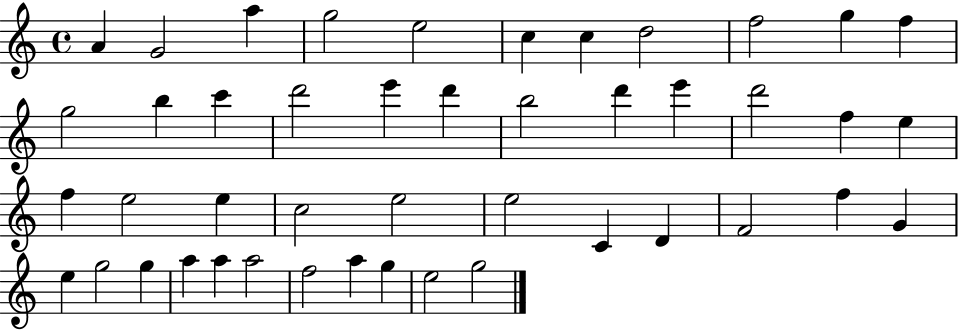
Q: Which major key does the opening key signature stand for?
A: C major